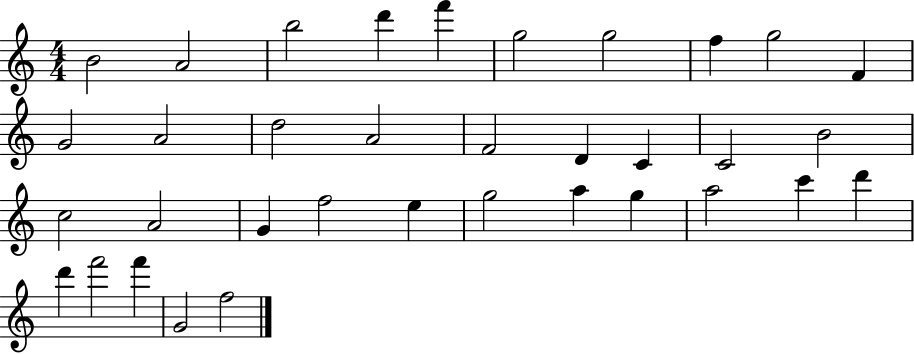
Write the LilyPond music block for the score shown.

{
  \clef treble
  \numericTimeSignature
  \time 4/4
  \key c \major
  b'2 a'2 | b''2 d'''4 f'''4 | g''2 g''2 | f''4 g''2 f'4 | \break g'2 a'2 | d''2 a'2 | f'2 d'4 c'4 | c'2 b'2 | \break c''2 a'2 | g'4 f''2 e''4 | g''2 a''4 g''4 | a''2 c'''4 d'''4 | \break d'''4 f'''2 f'''4 | g'2 f''2 | \bar "|."
}